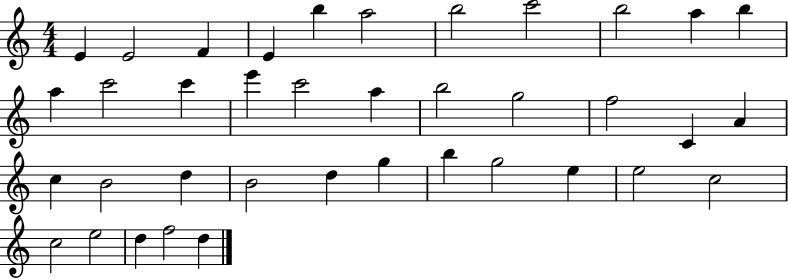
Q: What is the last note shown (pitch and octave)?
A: D5